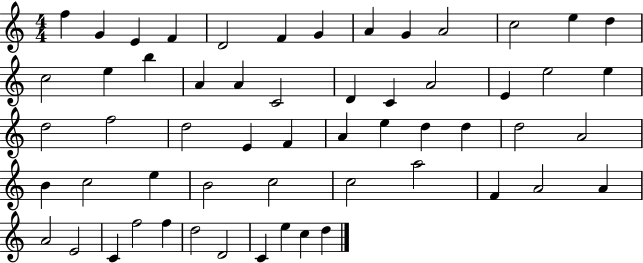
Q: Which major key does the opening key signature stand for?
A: C major